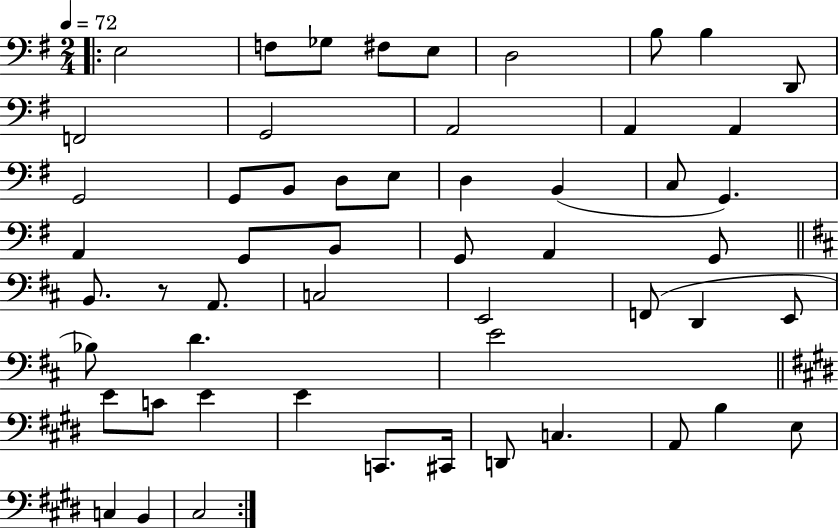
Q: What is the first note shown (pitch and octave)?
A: E3